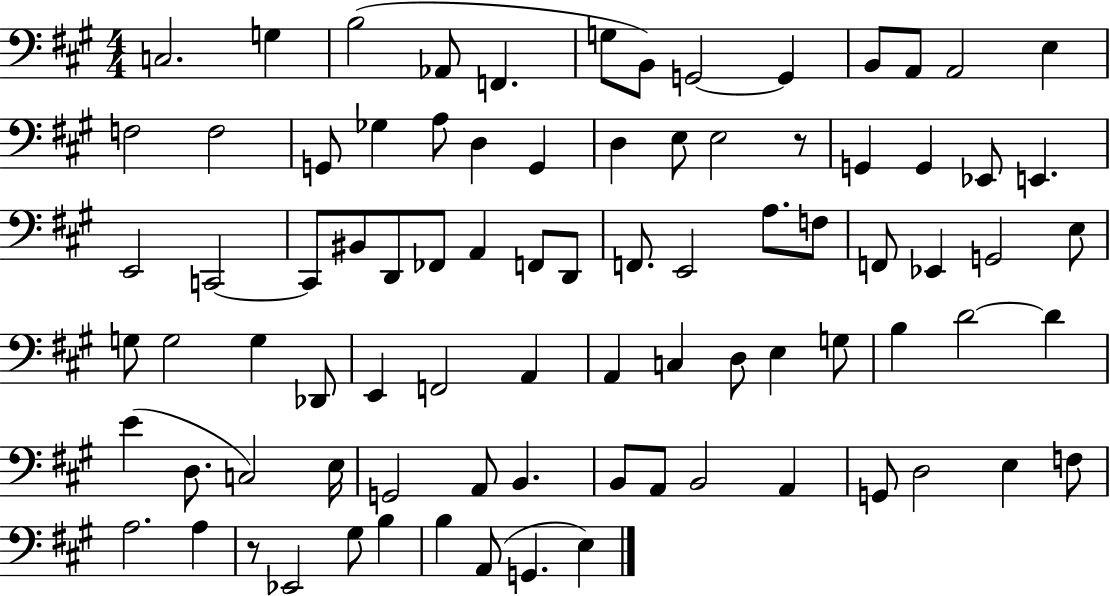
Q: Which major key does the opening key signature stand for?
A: A major